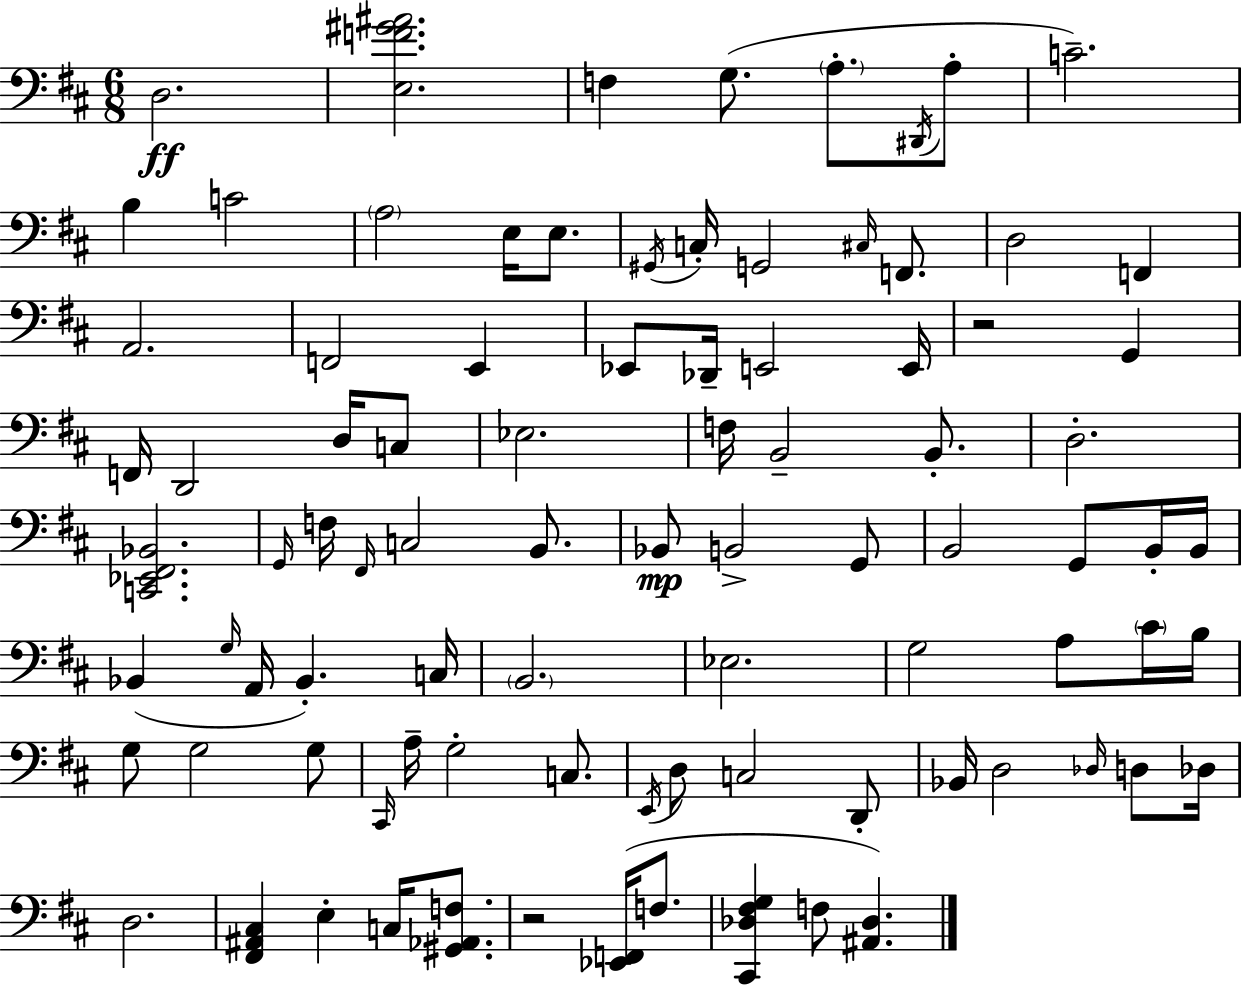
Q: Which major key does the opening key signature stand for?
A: D major